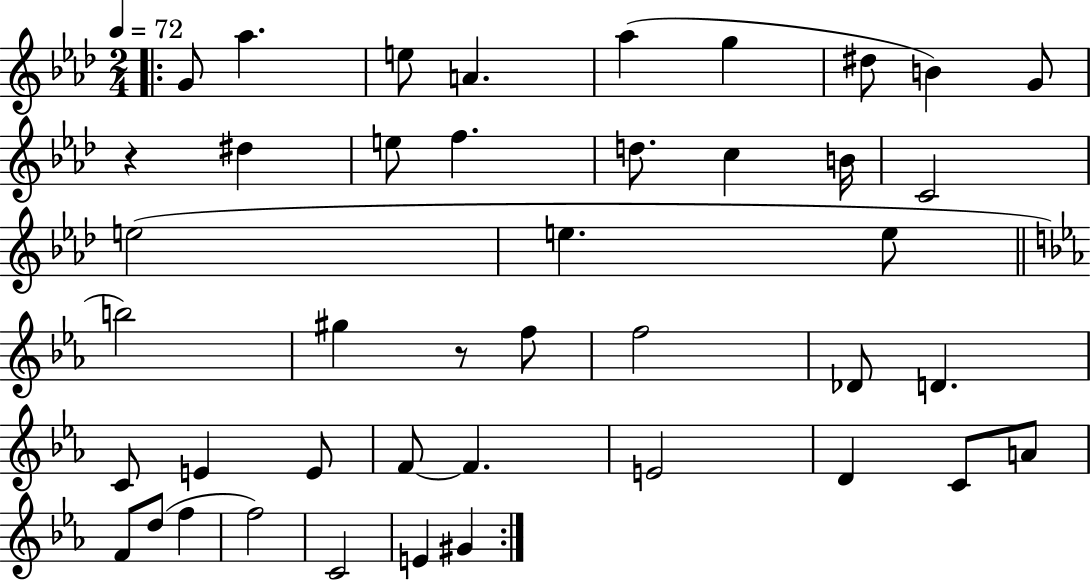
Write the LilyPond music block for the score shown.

{
  \clef treble
  \numericTimeSignature
  \time 2/4
  \key aes \major
  \tempo 4 = 72
  \repeat volta 2 { \bar ".|:" g'8 aes''4. | e''8 a'4. | aes''4( g''4 | dis''8 b'4) g'8 | \break r4 dis''4 | e''8 f''4. | d''8. c''4 b'16 | c'2 | \break e''2( | e''4. e''8 | \bar "||" \break \key ees \major b''2) | gis''4 r8 f''8 | f''2 | des'8 d'4. | \break c'8 e'4 e'8 | f'8~ f'4. | e'2 | d'4 c'8 a'8 | \break f'8 d''8( f''4 | f''2) | c'2 | e'4 gis'4 | \break }
}